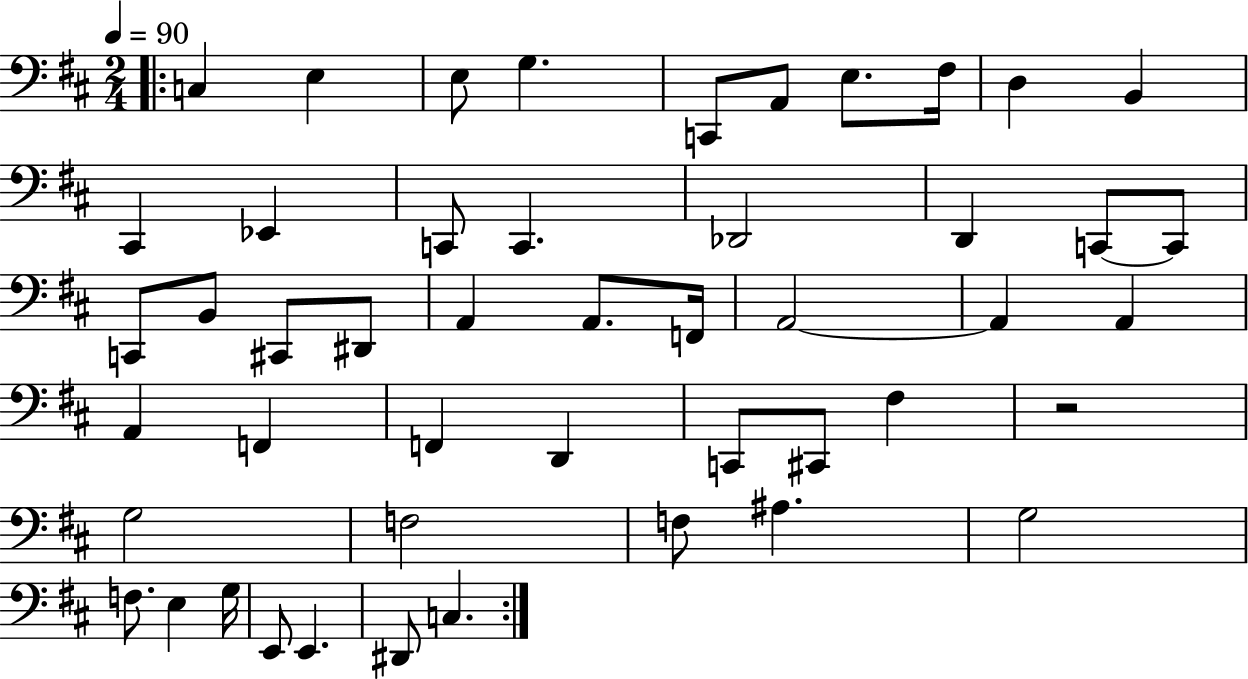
C3/q E3/q E3/e G3/q. C2/e A2/e E3/e. F#3/s D3/q B2/q C#2/q Eb2/q C2/e C2/q. Db2/h D2/q C2/e C2/e C2/e B2/e C#2/e D#2/e A2/q A2/e. F2/s A2/h A2/q A2/q A2/q F2/q F2/q D2/q C2/e C#2/e F#3/q R/h G3/h F3/h F3/e A#3/q. G3/h F3/e. E3/q G3/s E2/e E2/q. D#2/e C3/q.